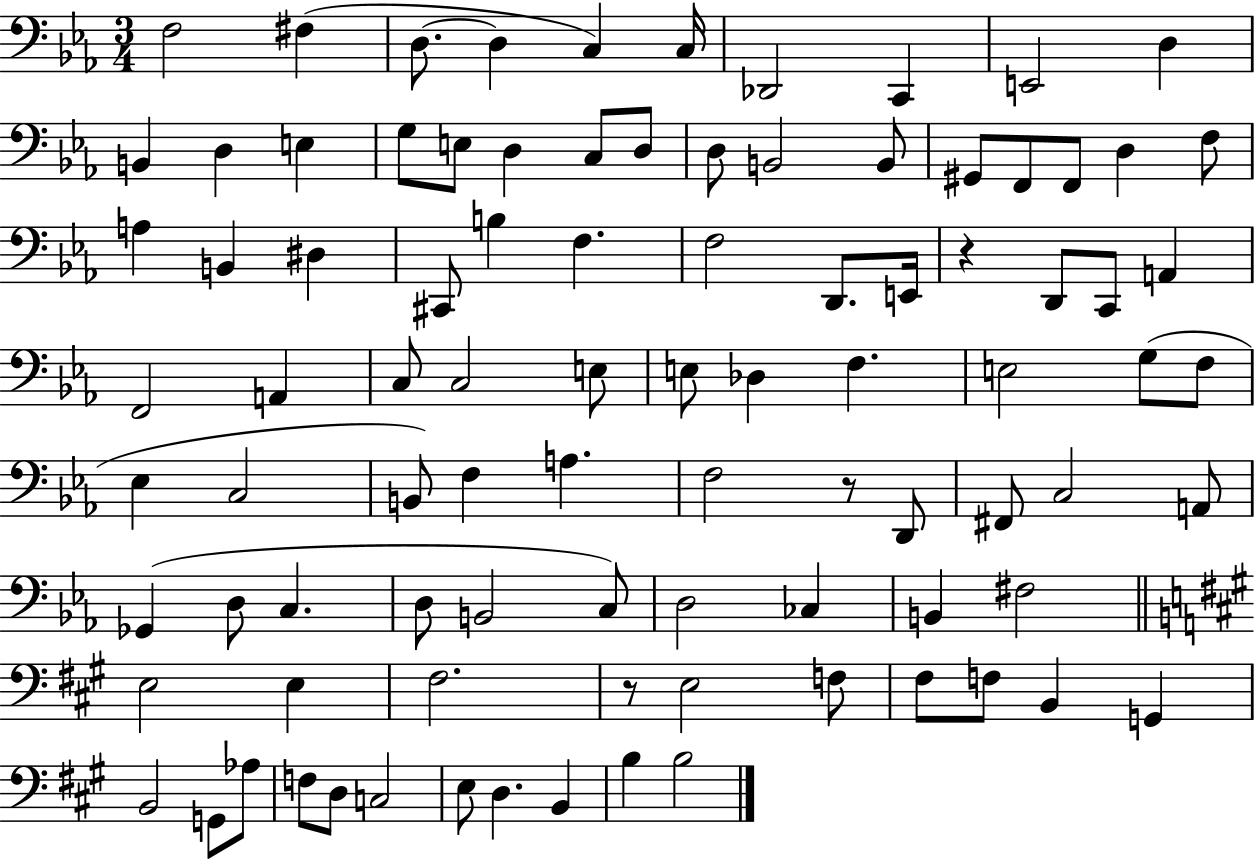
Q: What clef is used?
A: bass